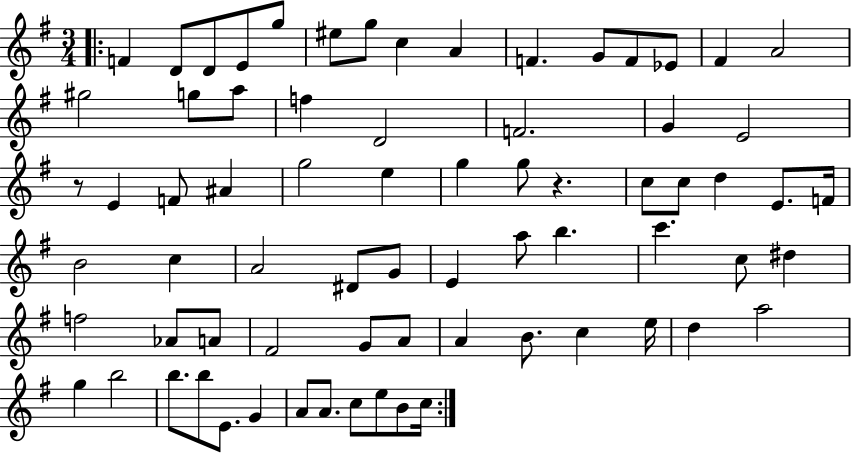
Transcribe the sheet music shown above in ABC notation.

X:1
T:
M:3/4
L:1/8
K:G
|: =F2 D D E g | ^e g c2 A2 | =F3 G =F _E | F2 A4 |
^g4 =g a | =f2 D4 | =F6 | G2 E4 |
z E2 =F ^A2 | g4 e2 | g2 g z3 | c c d2 E3/2 =F/2 |
B4 c2 | A4 ^D G | E2 a b3 | c'3 c ^d2 |
=f4 _A =A | F4 G A | A2 B3/2 c2 e/2 | d2 a4 |
g2 b4 | b3/2 b E3/2 G2 | A A3/2 c e B c/2 :|